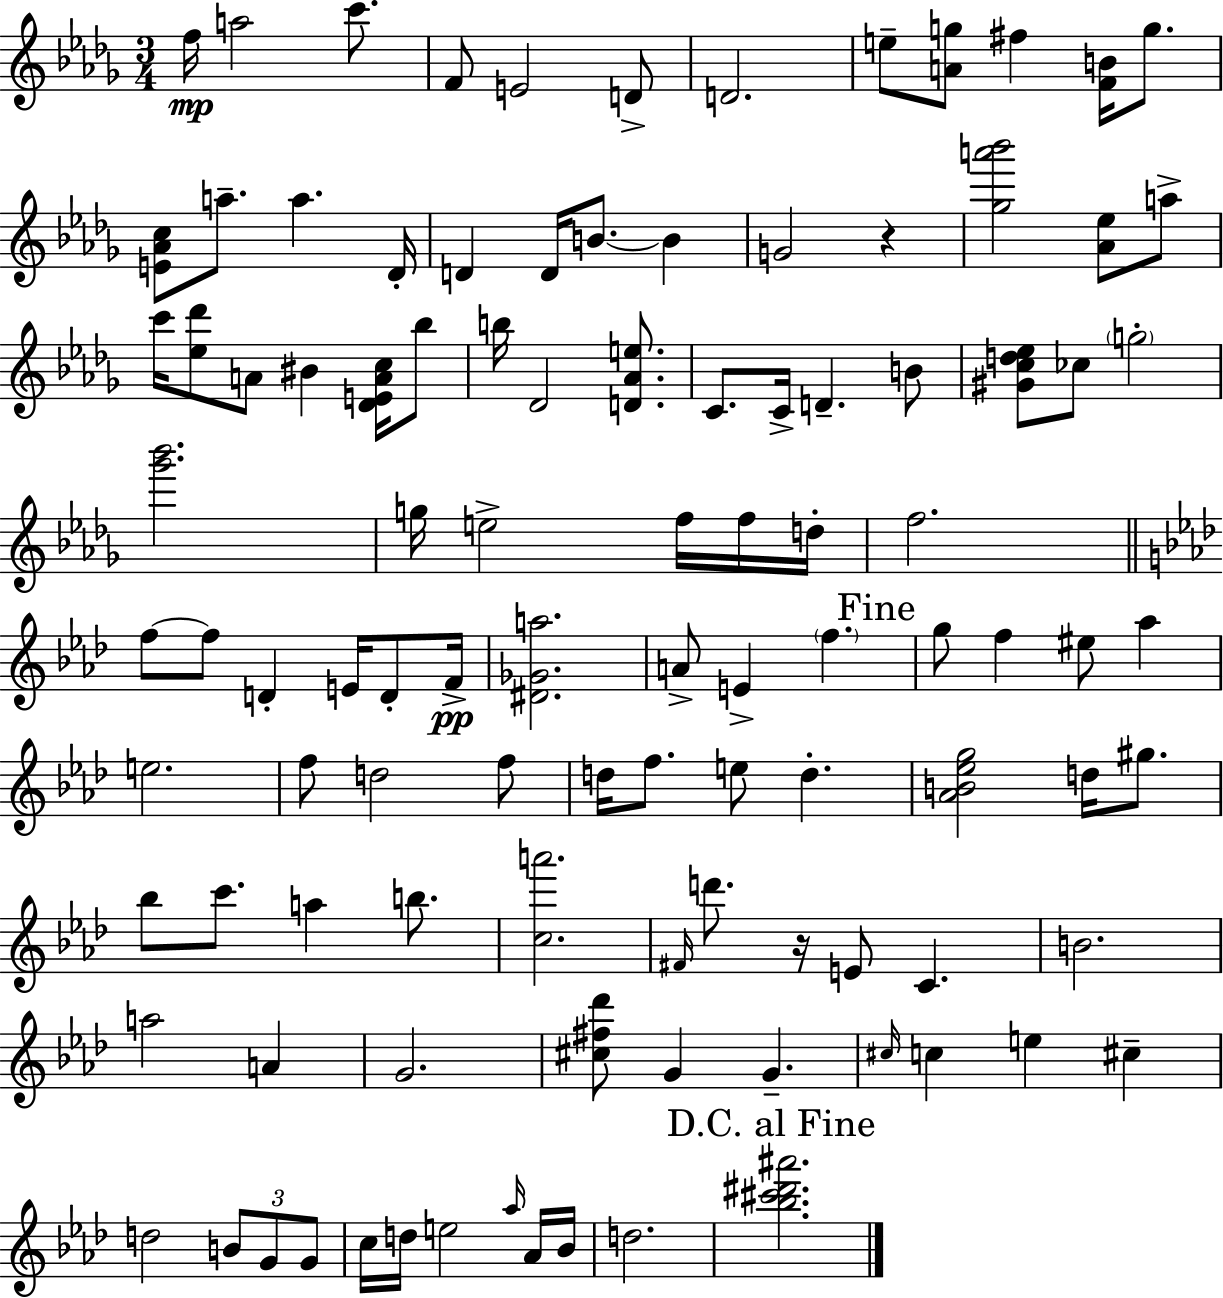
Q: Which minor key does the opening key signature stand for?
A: Bb minor